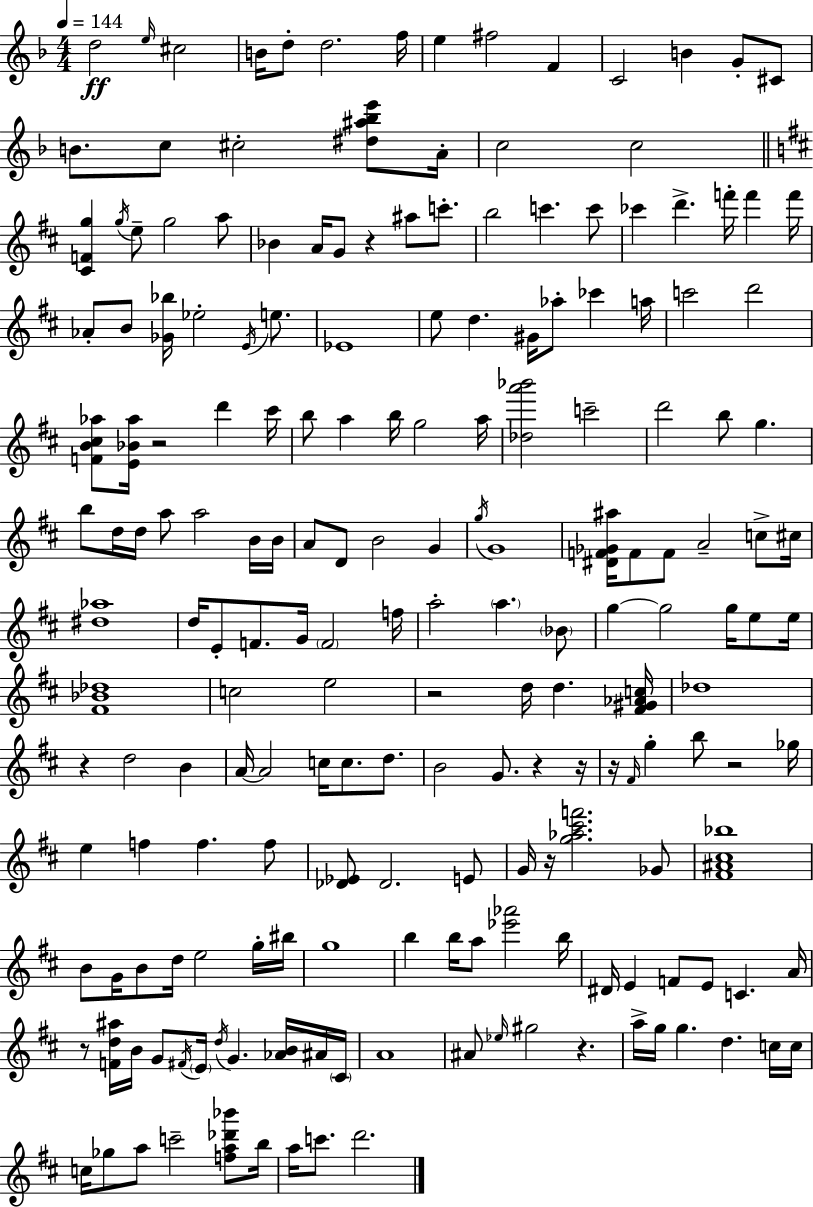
{
  \clef treble
  \numericTimeSignature
  \time 4/4
  \key f \major
  \tempo 4 = 144
  d''2\ff \grace { e''16 } cis''2 | b'16 d''8-. d''2. f''16 | e''4 fis''2 f'4 | c'2 b'4 g'8-. cis'8 | \break b'8. c''8 cis''2-. <dis'' ais'' bes'' e'''>8 a'16-. | c''2 c''2 | \bar "||" \break \key b \minor <cis' f' g''>4 \acciaccatura { g''16 } e''8-- g''2 a''8 | bes'4 a'16 g'8 r4 ais''8 c'''8.-. | b''2 c'''4. c'''8 | ces'''4 d'''4.-> f'''16-. f'''4 f'''16 | \break aes'8-. b'8 <ges' bes''>16 ees''2-. \acciaccatura { e'16 } e''8. | ees'1 | e''8 d''4. gis'16 aes''8-. ces'''4 a''16 | c'''2 d'''2 | \break <f' b' cis'' aes''>8 <e' bes' aes''>16 r2 d'''4 cis'''16 | b''8 a''4 b''16 g''2 a''16 | <des'' a''' bes'''>2 c'''2-- | d'''2 b''8 g''4. | \break b''8 d''16 d''16 a''8 a''2 b'16 b'16 | a'8 d'8 b'2 g'4 | \acciaccatura { g''16 } g'1 | <dis' f' ges' ais''>16 f'8 f'8 a'2-- c''8-> cis''16 | \break <dis'' aes''>1 | d''16 e'8-. f'8. g'16 \parenthesize f'2 f''16 | a''2-. \parenthesize a''4. \parenthesize bes'8 | g''4~ g''2 g''16 e''8 e''16 | \break <fis' bes' des''>1 | c''2 e''2 | r2 d''16 d''4. <fis' gis' aes' c''>16 | des''1 | \break r4 d''2 b'4 | a'16~ a'2 c''16 c''8. d''8. | b'2 g'8. r4 r16 | r16 \grace { fis'16 } g''4-. b''8 r2 ges''16 | \break e''4 f''4 f''4. f''8 | <des' ees'>8 des'2. e'8 | g'16 r16 <g'' aes'' cis''' f'''>2. ges'8 | <fis' ais' cis'' bes''>1 | \break b'8 g'16 b'8 d''16 e''2 g''16-. bis''16 | g''1 | b''4 b''16 a''8 <ees''' aes'''>2 b''16 | dis'16 e'4 f'8 e'8 c'4. a'16 | \break r8 <f' d'' ais''>16 b'16 g'8 \acciaccatura { fis'16 } \parenthesize e'16 \acciaccatura { d''16 } g'4. <aes' b'>16 ais'16 \parenthesize cis'16 | a'1 | ais'8 \grace { ees''16 } gis''2 r4. | a''16-> g''16 g''4. d''4. c''16 c''16 | \break c''16 ges''8 a''8 c'''2-- <f'' a'' des''' bes'''>8 b''16 | a''16 c'''8. d'''2. | \bar "|."
}